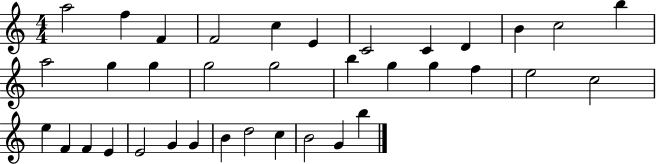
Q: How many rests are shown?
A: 0